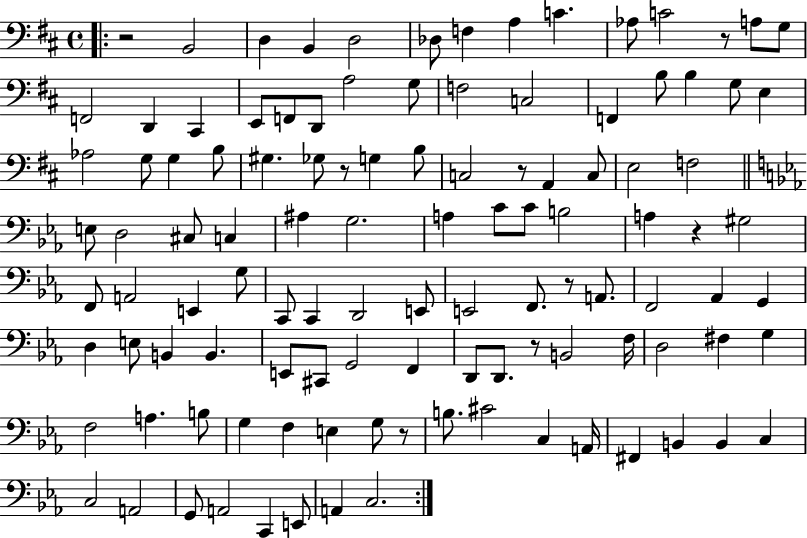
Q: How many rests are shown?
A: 8